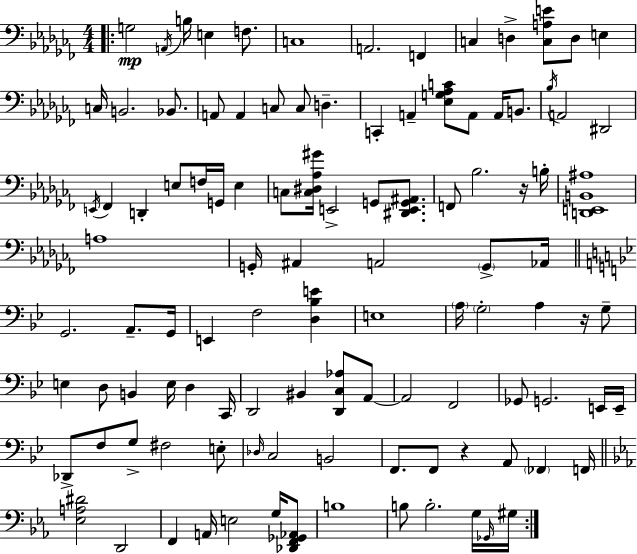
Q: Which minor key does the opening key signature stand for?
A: Ab minor